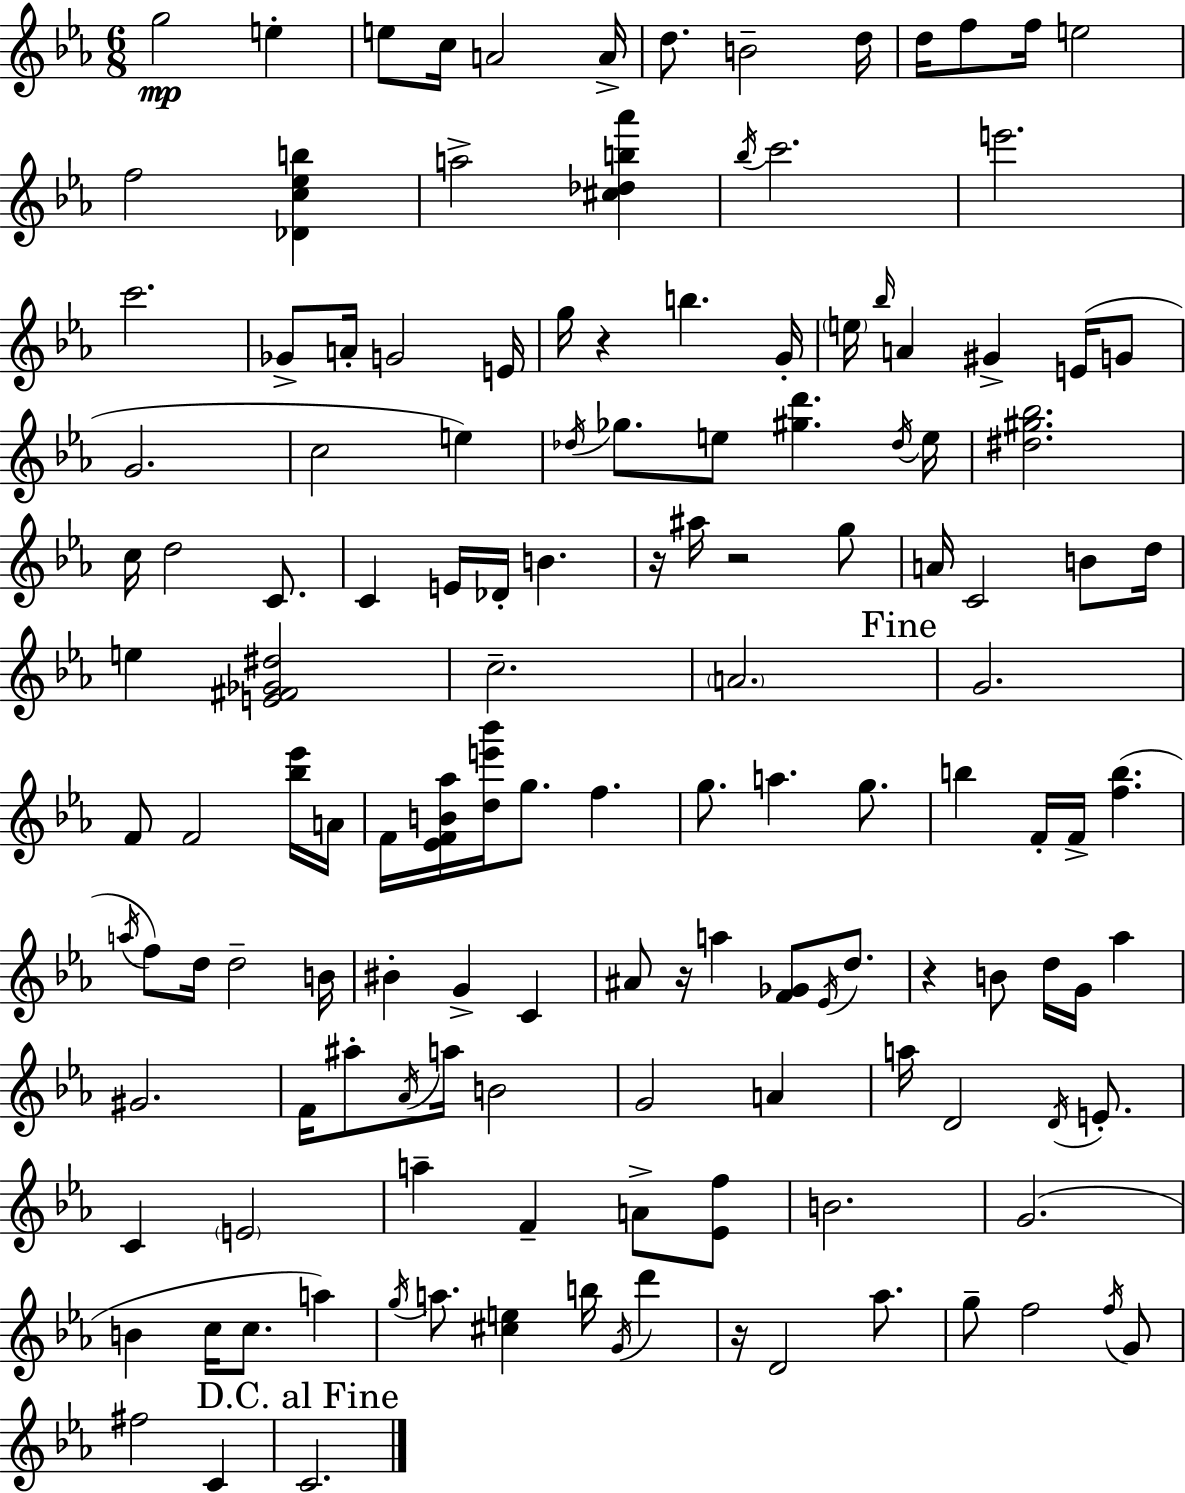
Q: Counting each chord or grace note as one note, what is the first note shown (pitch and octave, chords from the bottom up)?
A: G5